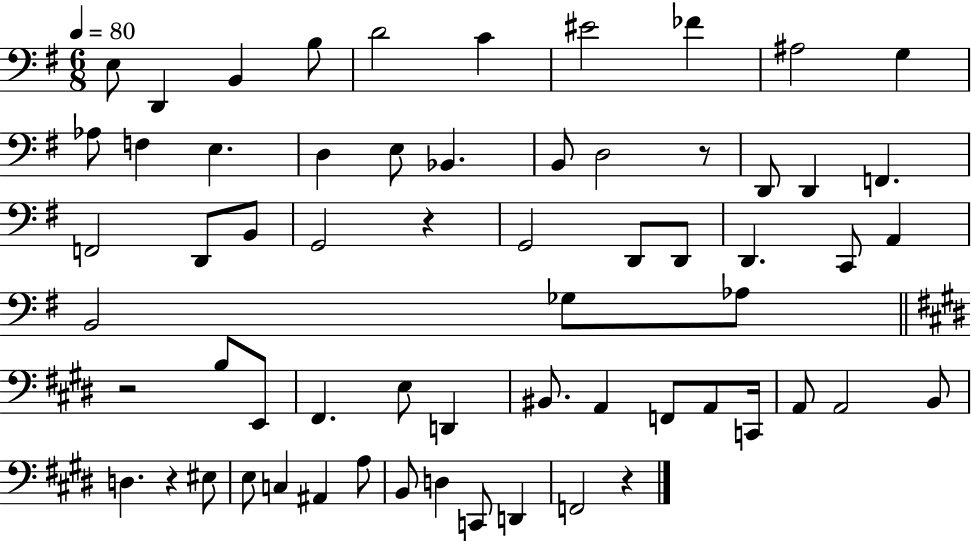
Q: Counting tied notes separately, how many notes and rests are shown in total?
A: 63